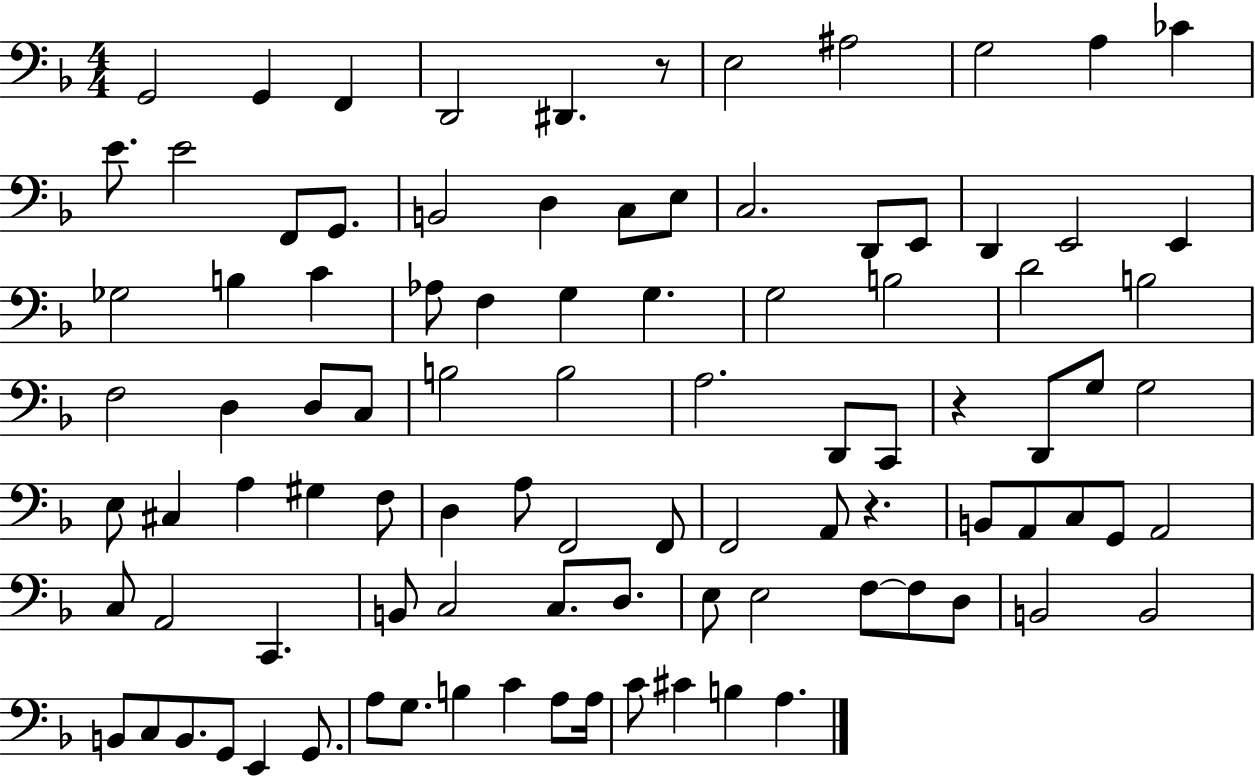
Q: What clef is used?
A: bass